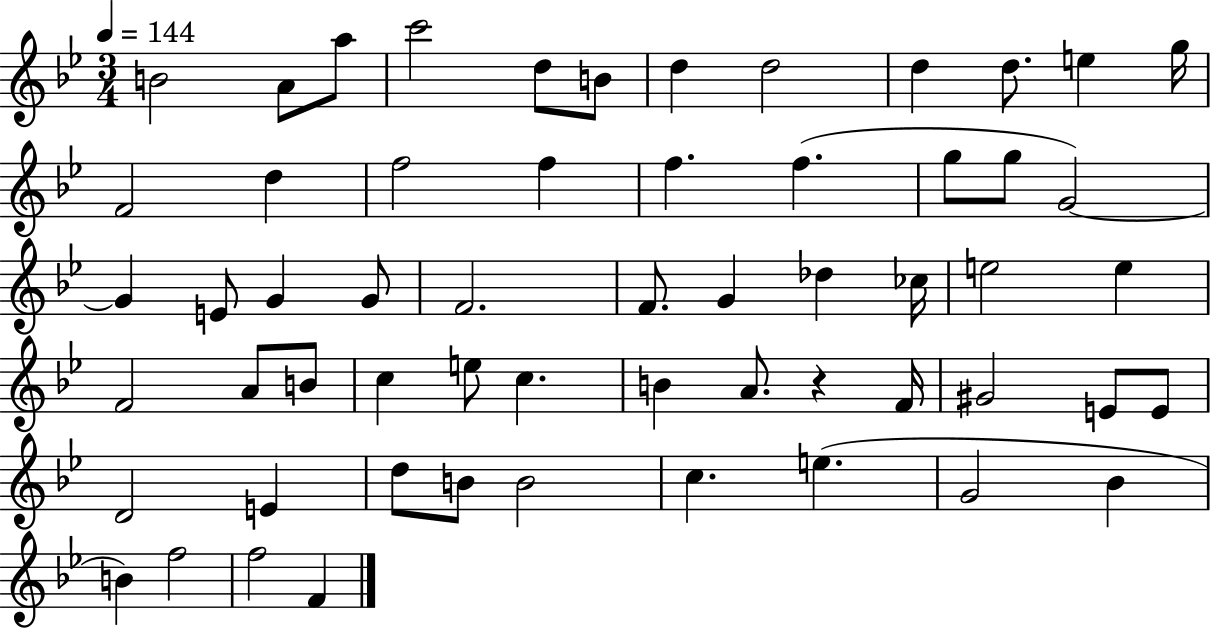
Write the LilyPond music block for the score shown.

{
  \clef treble
  \numericTimeSignature
  \time 3/4
  \key bes \major
  \tempo 4 = 144
  b'2 a'8 a''8 | c'''2 d''8 b'8 | d''4 d''2 | d''4 d''8. e''4 g''16 | \break f'2 d''4 | f''2 f''4 | f''4. f''4.( | g''8 g''8 g'2~) | \break g'4 e'8 g'4 g'8 | f'2. | f'8. g'4 des''4 ces''16 | e''2 e''4 | \break f'2 a'8 b'8 | c''4 e''8 c''4. | b'4 a'8. r4 f'16 | gis'2 e'8 e'8 | \break d'2 e'4 | d''8 b'8 b'2 | c''4. e''4.( | g'2 bes'4 | \break b'4) f''2 | f''2 f'4 | \bar "|."
}